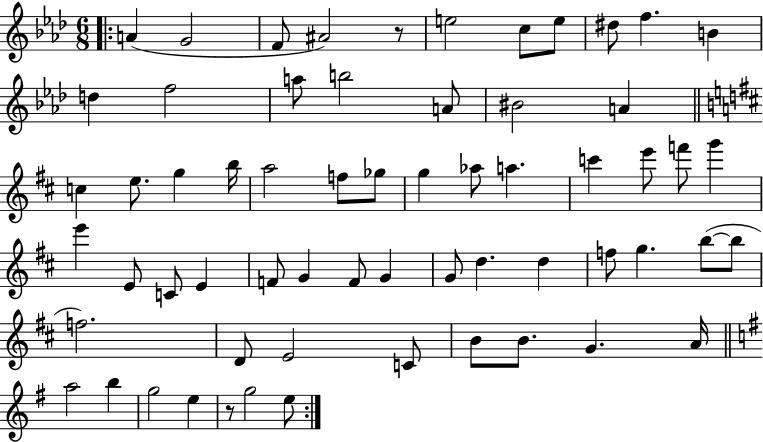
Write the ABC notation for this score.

X:1
T:
M:6/8
L:1/8
K:Ab
|: (=A2 G4 | F ^A4) z | =e4 c =e | ^d f3 =B2 |
=d2 f4 | =a =b4 =A | ^B4 =A2 ||
K:D
=c2 e3/2 g2 b/2 | a4 =f _g | g2 _a =a3 | =c'2 e' =f' g'2 |
e'2 E =C E2 | =F G2 =F G2 | G d3 d2 | =f g3 (b- b |
=f6) | D E4 =C | B B3/2 G3 A/2 ||
K:Em
a4 b2 | g4 e2 | z g4 e :|